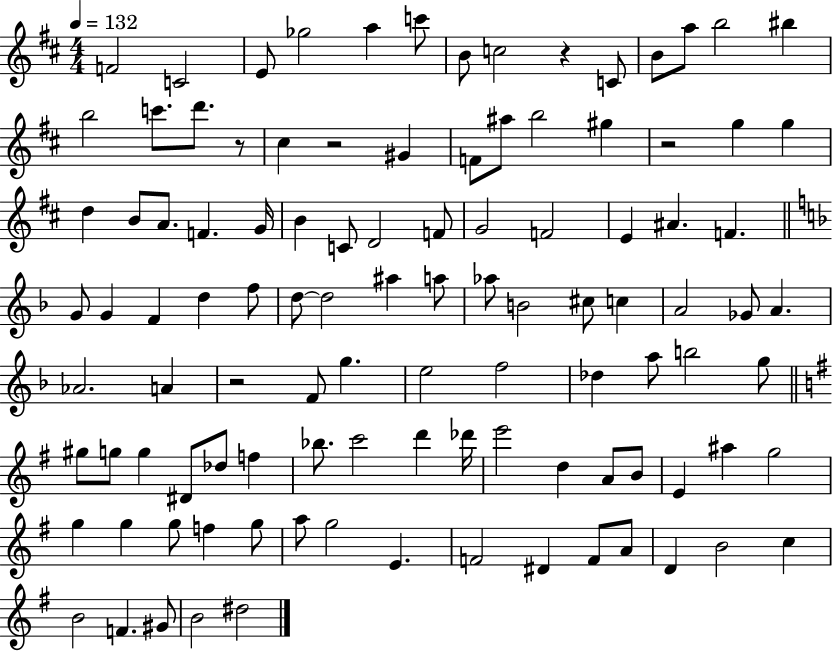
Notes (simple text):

F4/h C4/h E4/e Gb5/h A5/q C6/e B4/e C5/h R/q C4/e B4/e A5/e B5/h B#5/q B5/h C6/e. D6/e. R/e C#5/q R/h G#4/q F4/e A#5/e B5/h G#5/q R/h G5/q G5/q D5/q B4/e A4/e. F4/q. G4/s B4/q C4/e D4/h F4/e G4/h F4/h E4/q A#4/q. F4/q. G4/e G4/q F4/q D5/q F5/e D5/e D5/h A#5/q A5/e Ab5/e B4/h C#5/e C5/q A4/h Gb4/e A4/q. Ab4/h. A4/q R/h F4/e G5/q. E5/h F5/h Db5/q A5/e B5/h G5/e G#5/e G5/e G5/q D#4/e Db5/e F5/q Bb5/e. C6/h D6/q Db6/s E6/h D5/q A4/e B4/e E4/q A#5/q G5/h G5/q G5/q G5/e F5/q G5/e A5/e G5/h E4/q. F4/h D#4/q F4/e A4/e D4/q B4/h C5/q B4/h F4/q. G#4/e B4/h D#5/h